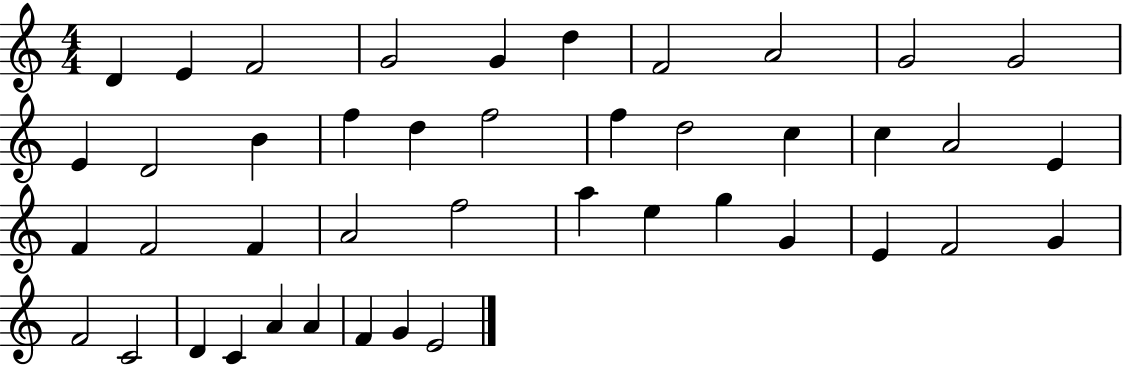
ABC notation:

X:1
T:
M:4/4
L:1/8
K:C
D2 E2 F4 | G4 G2 d2 | F4 A4 | G4 G4 |
E2 D4 B2 | f2 d2 f4 | f2 d4 c2 | c2 A4 E2 |
F2 F4 F2 | A4 f4 | a2 e2 g2 G2 | E2 F4 G2 |
F4 C4 | D2 C2 A2 A2 | F2 G2 E4 |]